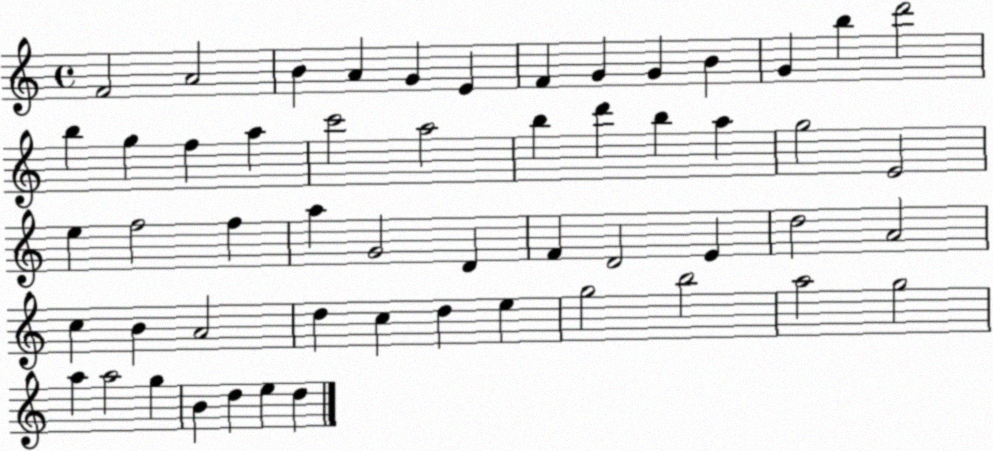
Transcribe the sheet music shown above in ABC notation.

X:1
T:
M:C
L:1/8
K:C
F4 A4 | B2 A2 G2 E2 | F2 G2 G2 B2 | G2 b2 d'4 |
b2 g2 f2 a2 | c'4 a4 | b2 d'2 b2 a2 | g4 E4 |
e2 f4 f2 | a2 G4 D2 | F2 D4 E2 | d4 A4 |
c2 B2 A4 | d2 c2 d2 e2 | g4 b4 | a4 g4 |
a2 a4 g2 | B2 d2 e2 d2 |]